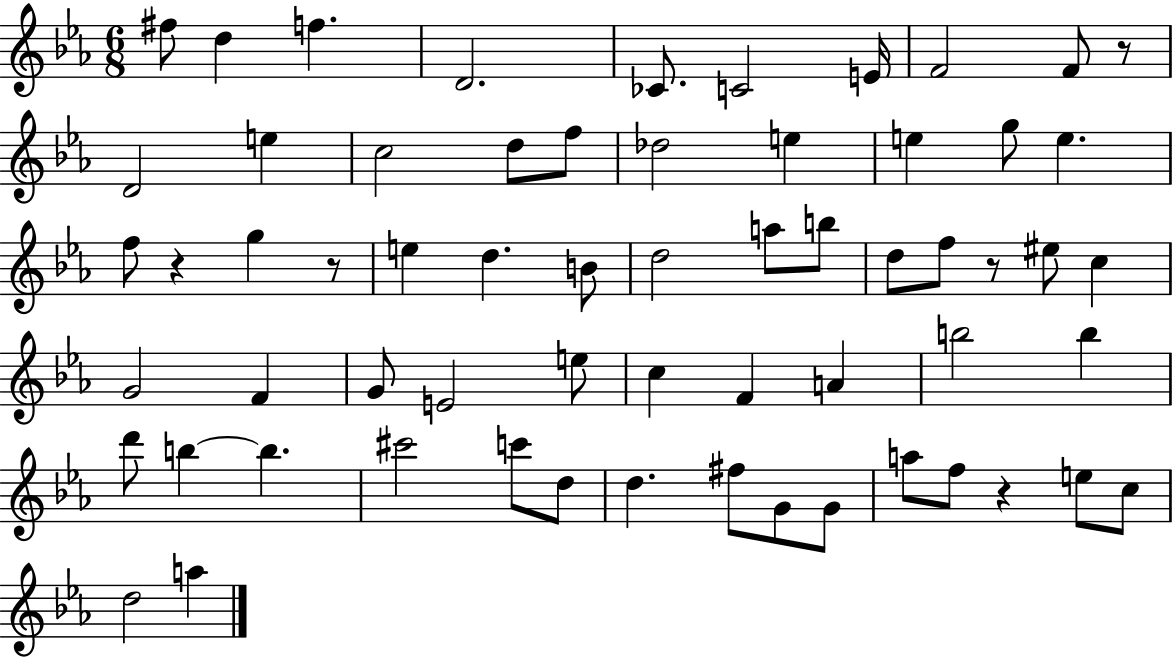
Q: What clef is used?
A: treble